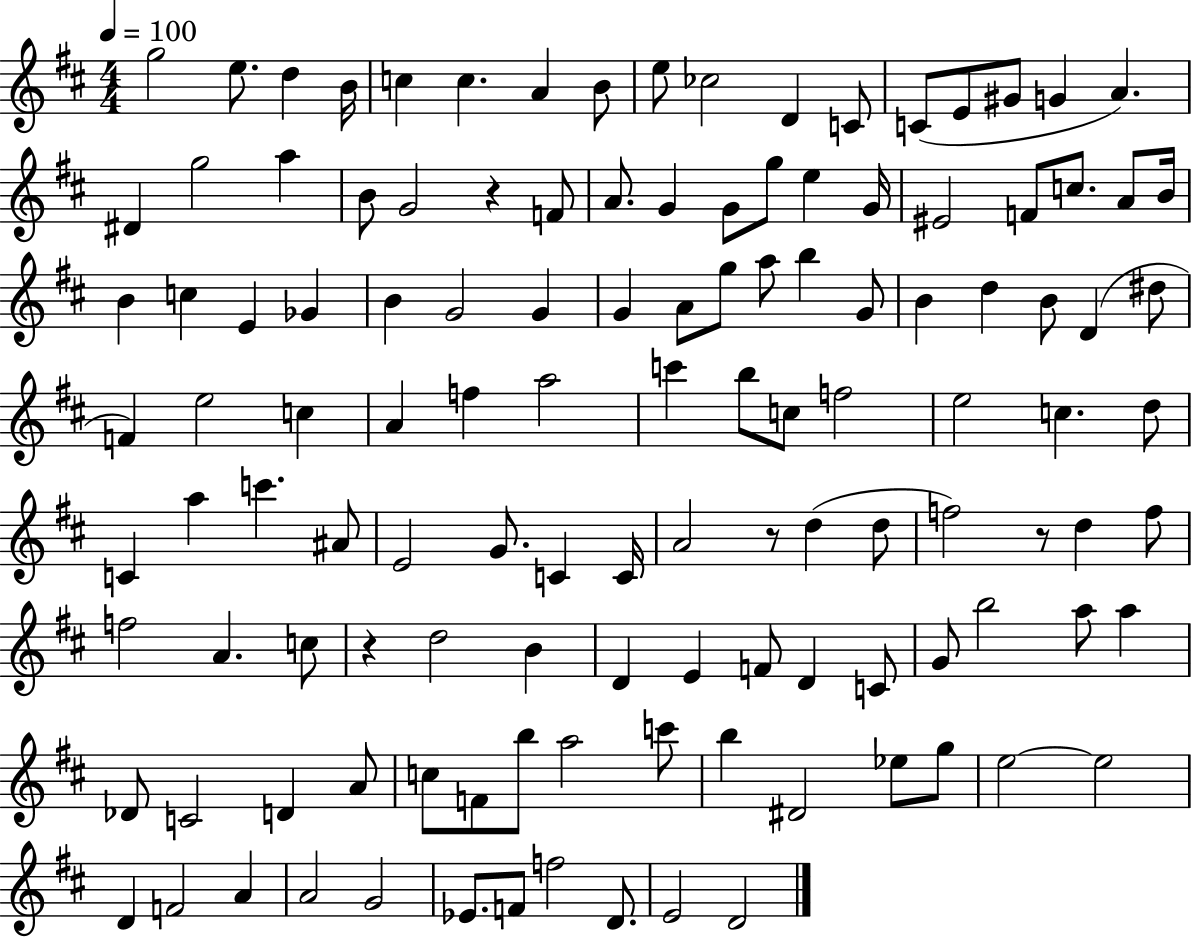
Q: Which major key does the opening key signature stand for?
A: D major